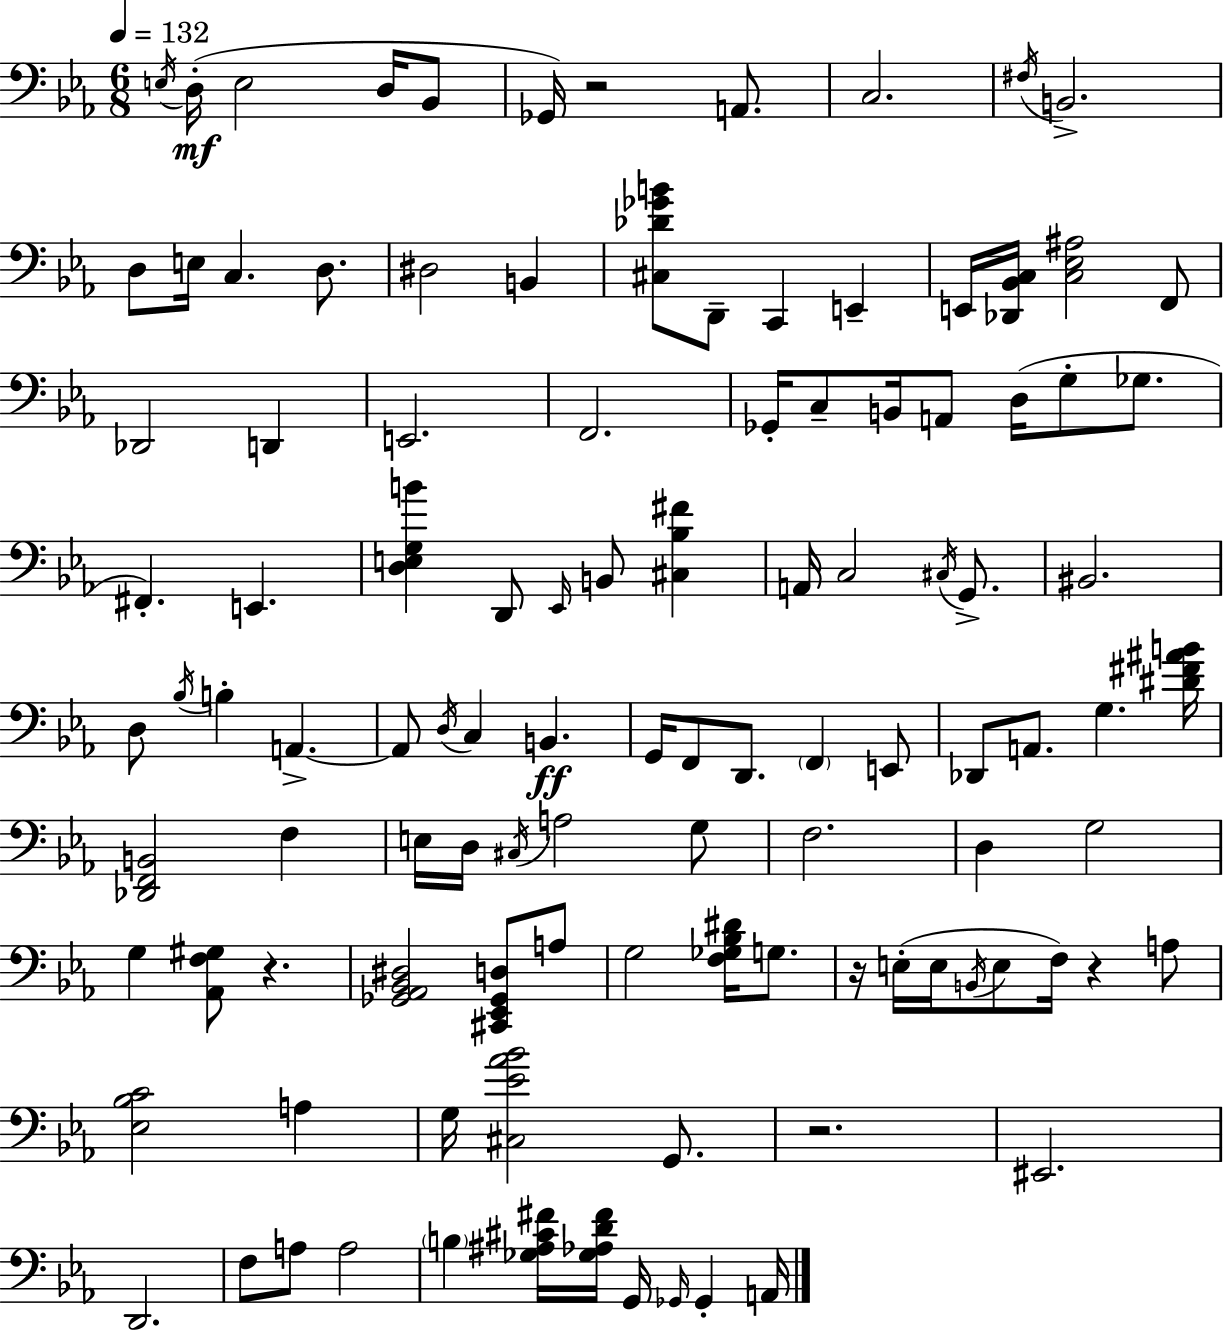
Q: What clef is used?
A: bass